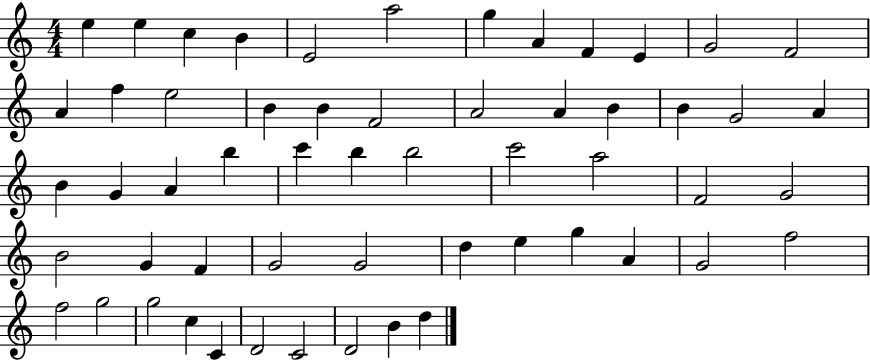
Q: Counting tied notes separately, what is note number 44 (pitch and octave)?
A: A4